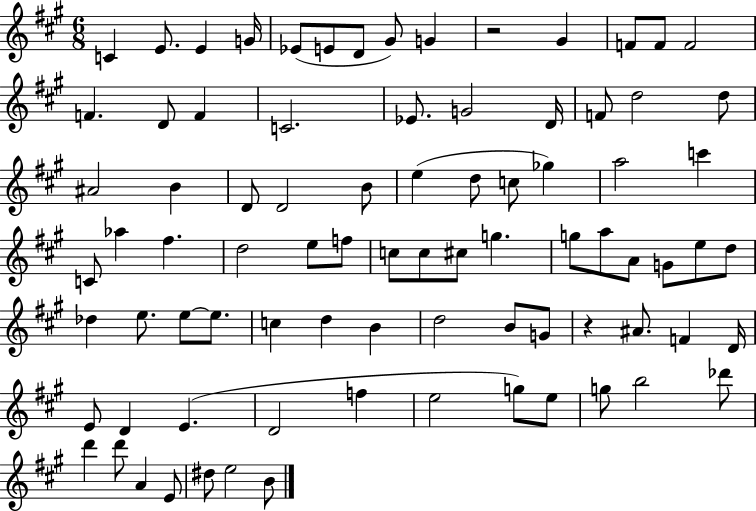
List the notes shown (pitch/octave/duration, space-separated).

C4/q E4/e. E4/q G4/s Eb4/e E4/e D4/e G#4/e G4/q R/h G#4/q F4/e F4/e F4/h F4/q. D4/e F4/q C4/h. Eb4/e. G4/h D4/s F4/e D5/h D5/e A#4/h B4/q D4/e D4/h B4/e E5/q D5/e C5/e Gb5/q A5/h C6/q C4/e Ab5/q F#5/q. D5/h E5/e F5/e C5/e C5/e C#5/e G5/q. G5/e A5/e A4/e G4/e E5/e D5/e Db5/q E5/e. E5/e E5/e. C5/q D5/q B4/q D5/h B4/e G4/e R/q A#4/e. F4/q D4/s E4/e D4/q E4/q. D4/h F5/q E5/h G5/e E5/e G5/e B5/h Db6/e D6/q D6/e A4/q E4/e D#5/e E5/h B4/e